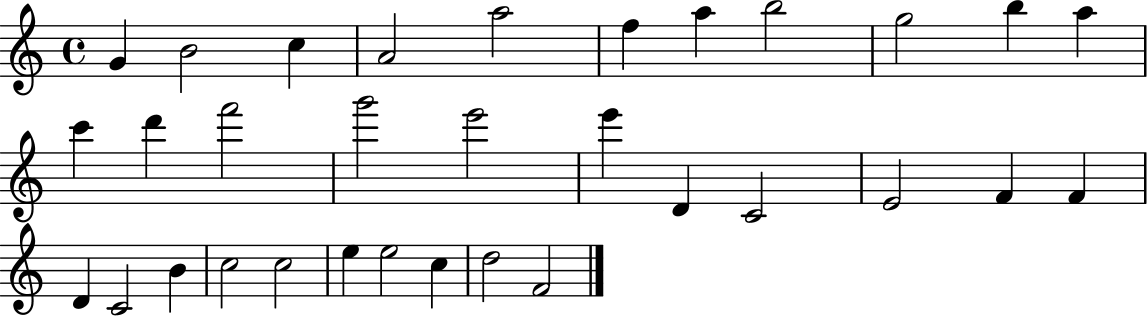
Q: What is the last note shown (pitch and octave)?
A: F4